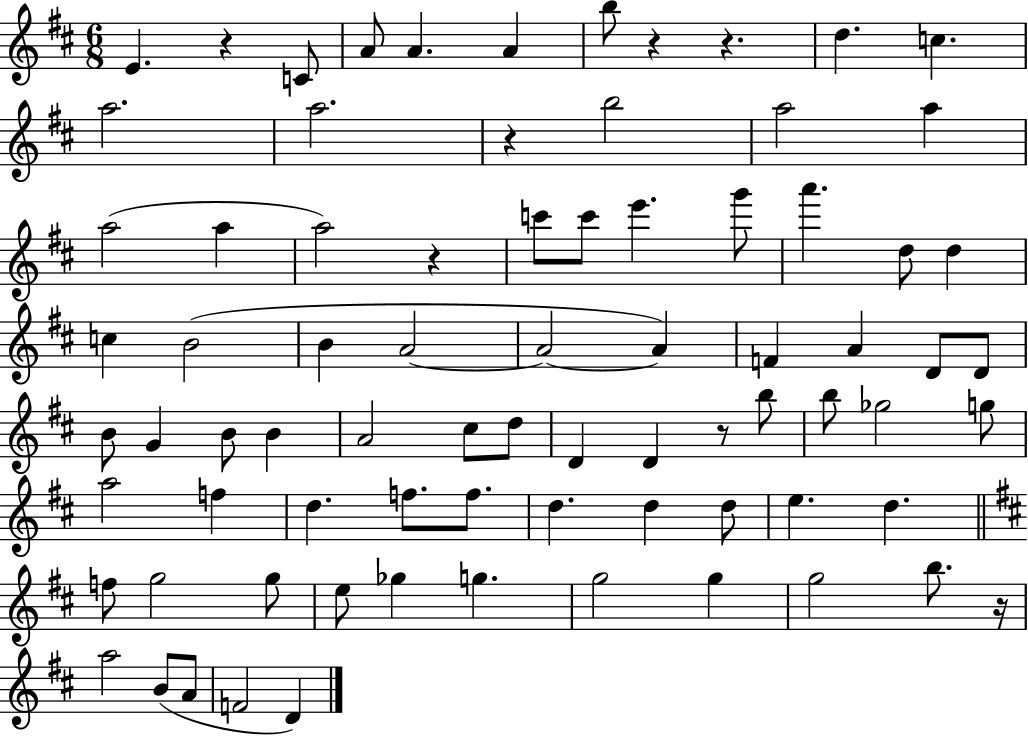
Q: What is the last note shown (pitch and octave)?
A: D4